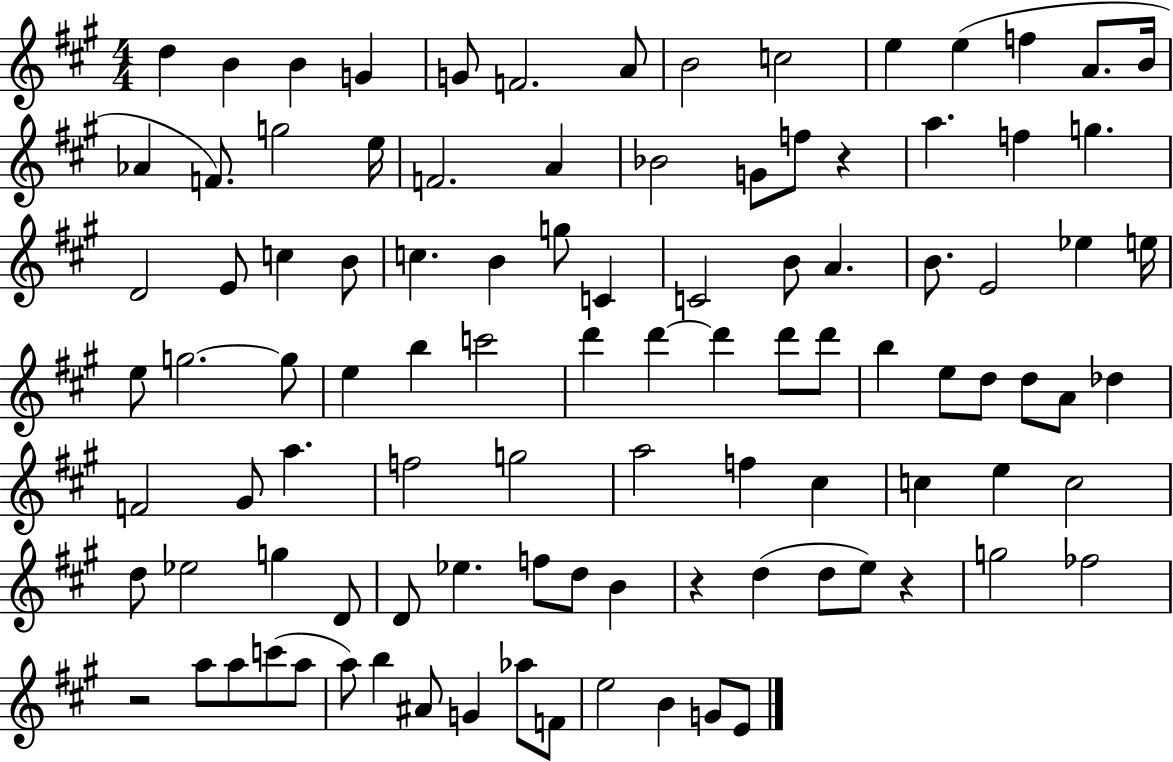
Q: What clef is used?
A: treble